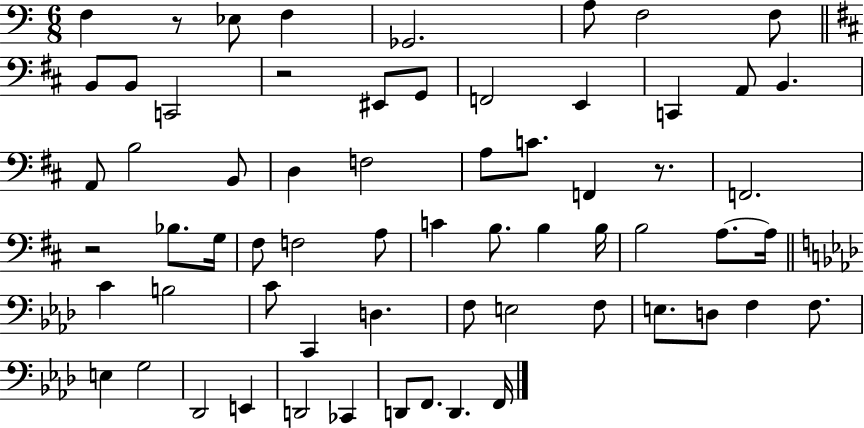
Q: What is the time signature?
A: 6/8